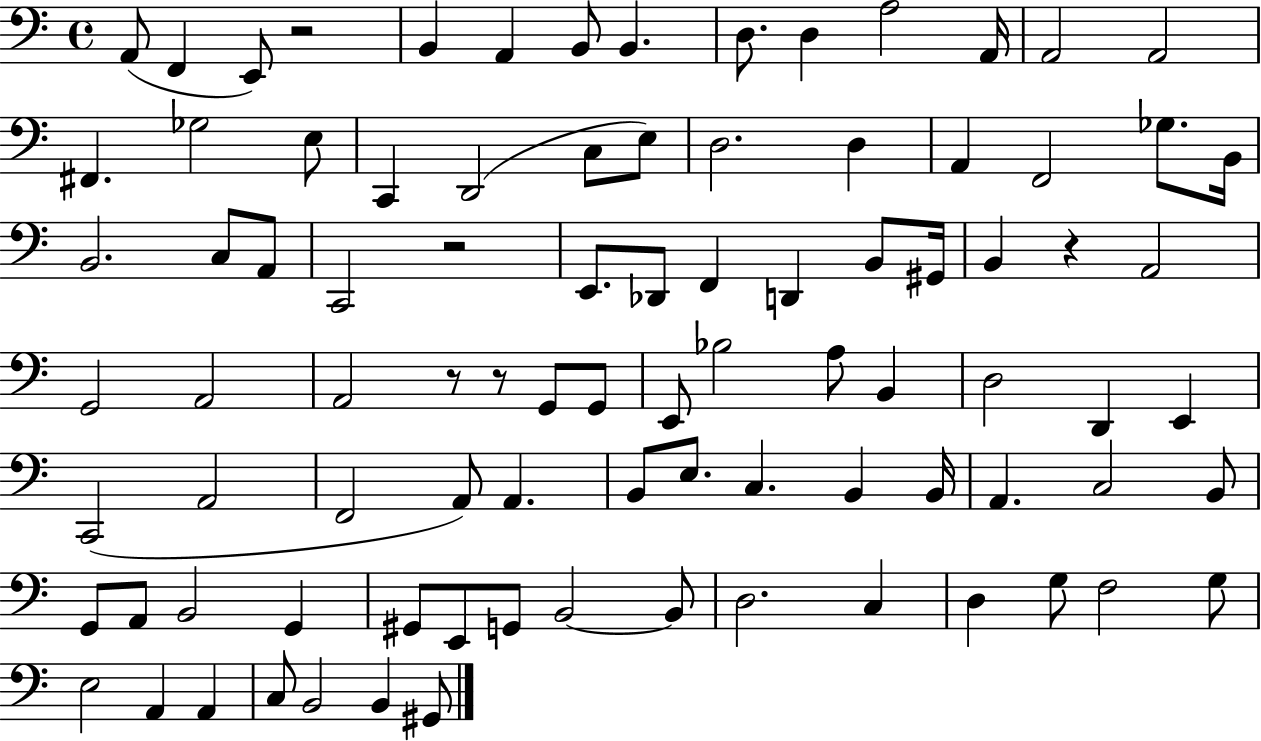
{
  \clef bass
  \time 4/4
  \defaultTimeSignature
  \key c \major
  a,8( f,4 e,8) r2 | b,4 a,4 b,8 b,4. | d8. d4 a2 a,16 | a,2 a,2 | \break fis,4. ges2 e8 | c,4 d,2( c8 e8) | d2. d4 | a,4 f,2 ges8. b,16 | \break b,2. c8 a,8 | c,2 r2 | e,8. des,8 f,4 d,4 b,8 gis,16 | b,4 r4 a,2 | \break g,2 a,2 | a,2 r8 r8 g,8 g,8 | e,8 bes2 a8 b,4 | d2 d,4 e,4 | \break c,2( a,2 | f,2 a,8) a,4. | b,8 e8. c4. b,4 b,16 | a,4. c2 b,8 | \break g,8 a,8 b,2 g,4 | gis,8 e,8 g,8 b,2~ b,8 | d2. c4 | d4 g8 f2 g8 | \break e2 a,4 a,4 | c8 b,2 b,4 gis,8 | \bar "|."
}